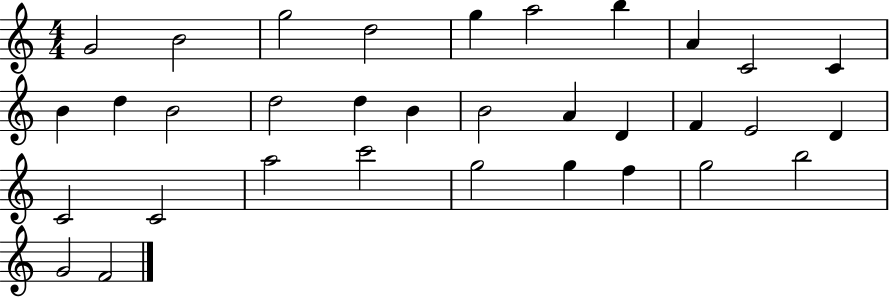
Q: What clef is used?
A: treble